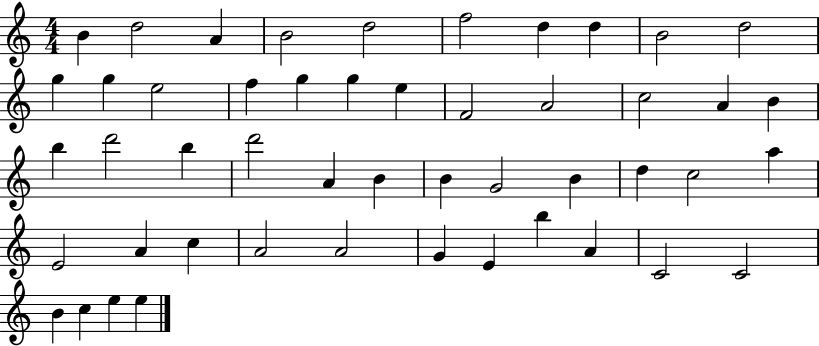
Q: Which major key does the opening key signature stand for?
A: C major